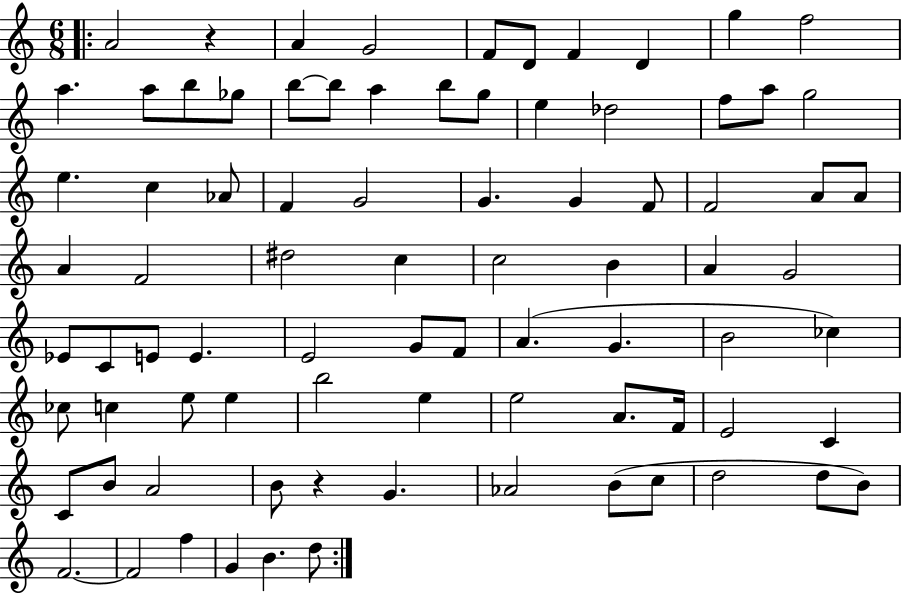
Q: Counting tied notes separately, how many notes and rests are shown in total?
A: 83